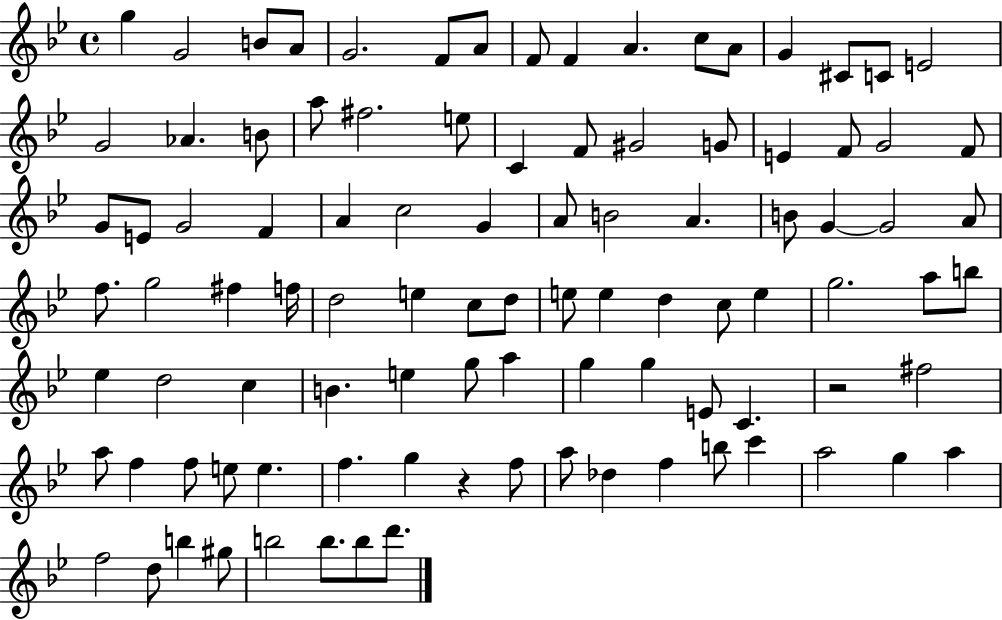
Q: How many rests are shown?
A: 2